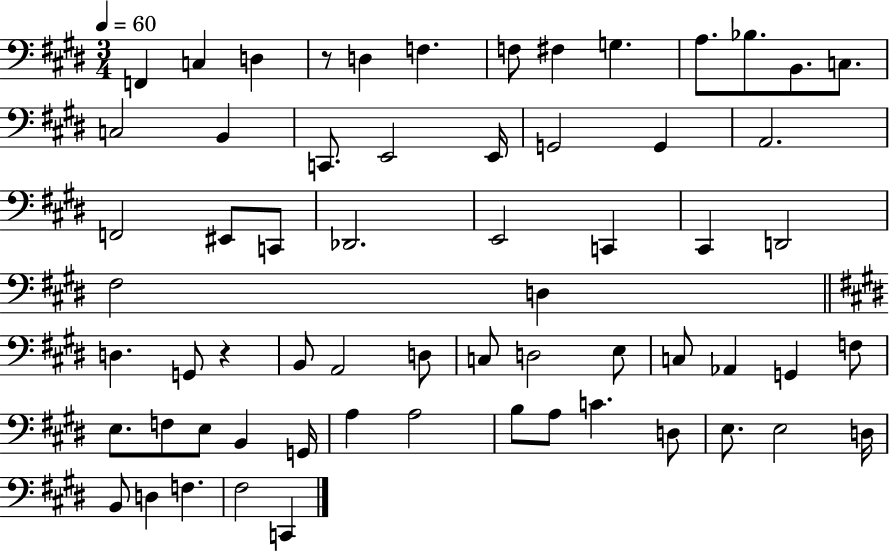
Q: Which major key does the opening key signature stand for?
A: E major